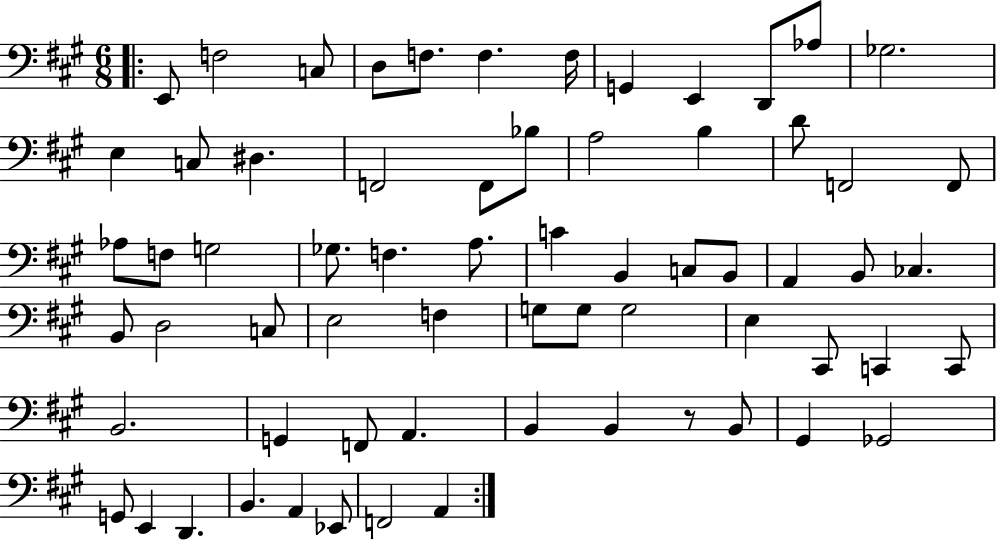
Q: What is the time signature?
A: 6/8